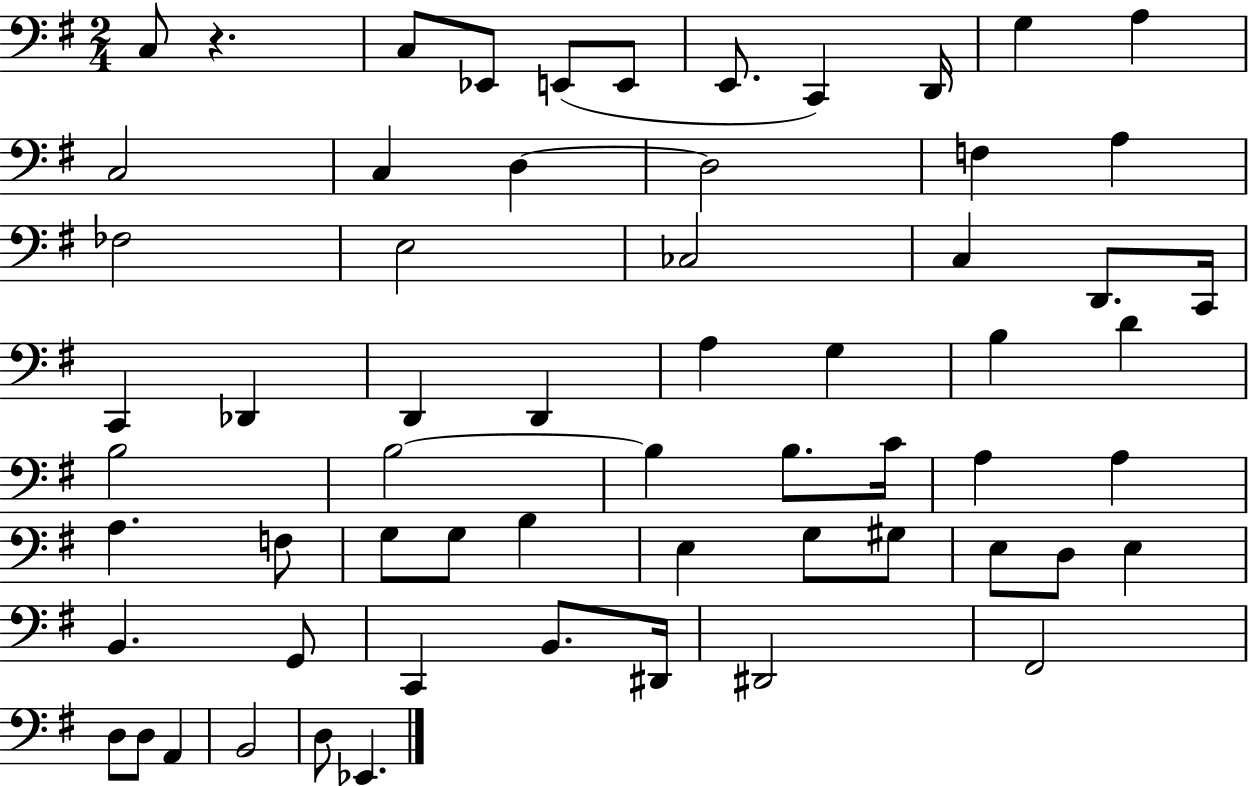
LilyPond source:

{
  \clef bass
  \numericTimeSignature
  \time 2/4
  \key g \major
  c8 r4. | c8 ees,8 e,8( e,8 | e,8. c,4) d,16 | g4 a4 | \break c2 | c4 d4~ | d2 | f4 a4 | \break fes2 | e2 | ces2 | c4 d,8. c,16 | \break c,4 des,4 | d,4 d,4 | a4 g4 | b4 d'4 | \break b2 | b2~ | b4 b8. c'16 | a4 a4 | \break a4. f8 | g8 g8 b4 | e4 g8 gis8 | e8 d8 e4 | \break b,4. g,8 | c,4 b,8. dis,16 | dis,2 | fis,2 | \break d8 d8 a,4 | b,2 | d8 ees,4. | \bar "|."
}